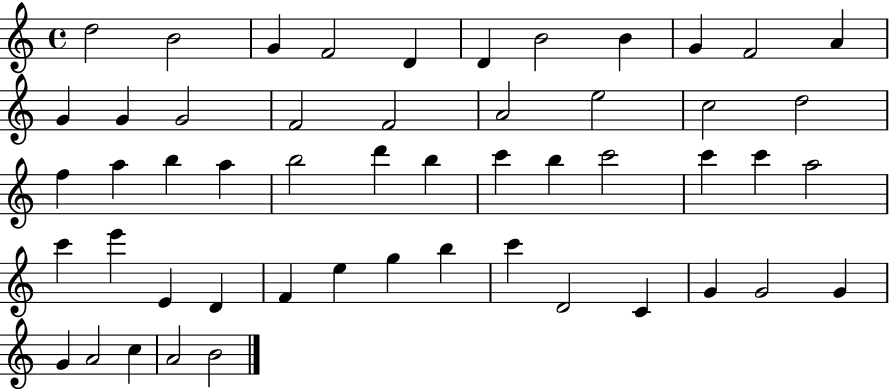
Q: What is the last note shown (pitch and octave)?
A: B4